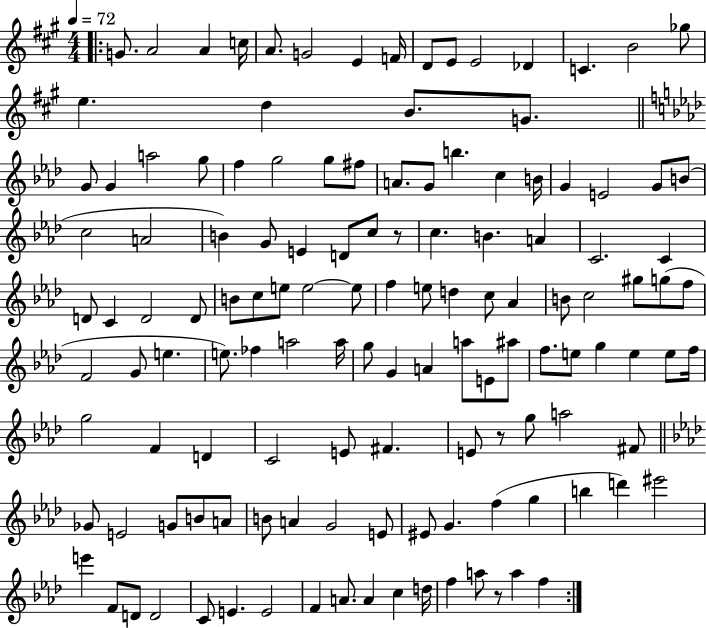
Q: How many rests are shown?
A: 3